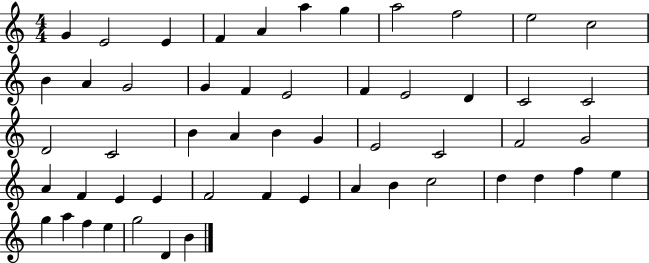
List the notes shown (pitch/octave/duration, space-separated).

G4/q E4/h E4/q F4/q A4/q A5/q G5/q A5/h F5/h E5/h C5/h B4/q A4/q G4/h G4/q F4/q E4/h F4/q E4/h D4/q C4/h C4/h D4/h C4/h B4/q A4/q B4/q G4/q E4/h C4/h F4/h G4/h A4/q F4/q E4/q E4/q F4/h F4/q E4/q A4/q B4/q C5/h D5/q D5/q F5/q E5/q G5/q A5/q F5/q E5/q G5/h D4/q B4/q